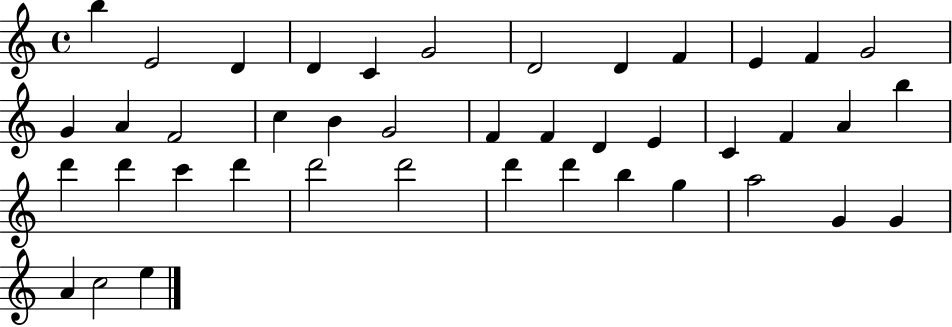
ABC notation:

X:1
T:
M:C
L:1/8
K:C
b2 E4 D2 | D2 C2 G4 | D4 D2 F2 | E2 F2 G4 |
G2 A2 F4 | c2 B2 G4 | F2 F2 D2 E2 | C2 F2 A2 b2 |
d'2 d'2 c'2 d'2 | d'4 d'4 | d'2 d'2 b2 g2 | a4 G2 G2 |
A2 c4 e2 |]